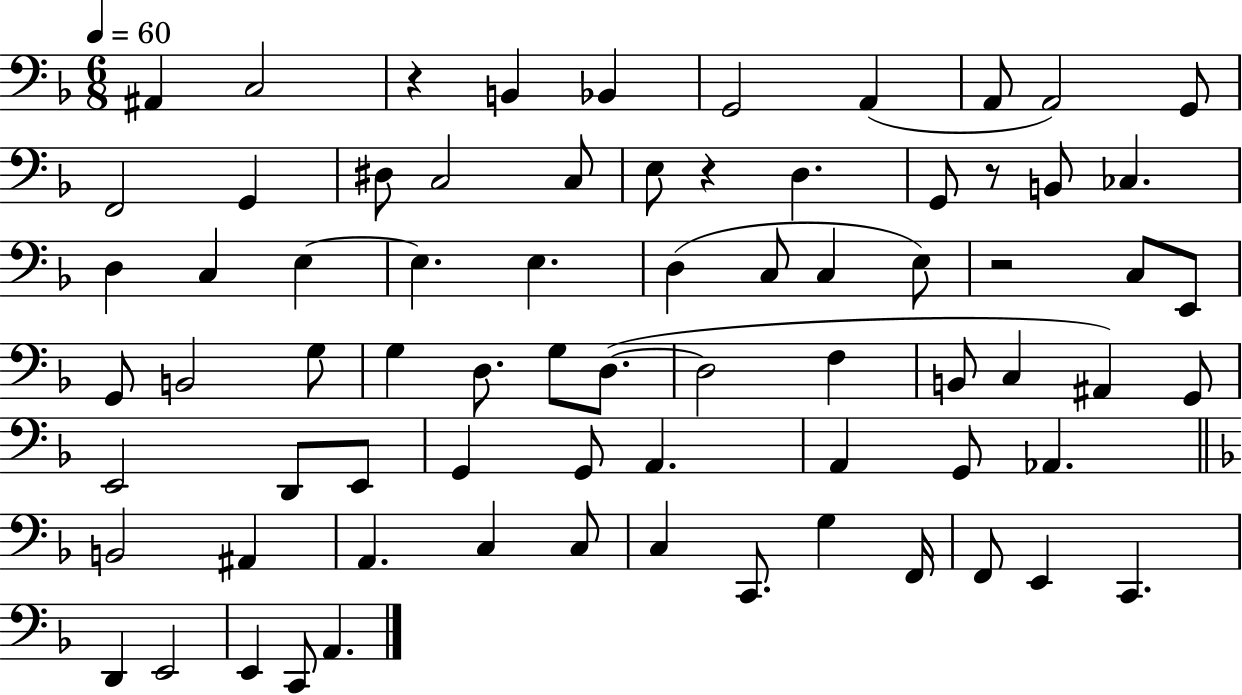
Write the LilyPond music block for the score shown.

{
  \clef bass
  \numericTimeSignature
  \time 6/8
  \key f \major
  \tempo 4 = 60
  ais,4 c2 | r4 b,4 bes,4 | g,2 a,4( | a,8 a,2) g,8 | \break f,2 g,4 | dis8 c2 c8 | e8 r4 d4. | g,8 r8 b,8 ces4. | \break d4 c4 e4~ | e4. e4. | d4( c8 c4 e8) | r2 c8 e,8 | \break g,8 b,2 g8 | g4 d8. g8 d8.~( | d2 f4 | b,8 c4 ais,4) g,8 | \break e,2 d,8 e,8 | g,4 g,8 a,4. | a,4 g,8 aes,4. | \bar "||" \break \key d \minor b,2 ais,4 | a,4. c4 c8 | c4 c,8. g4 f,16 | f,8 e,4 c,4. | \break d,4 e,2 | e,4 c,8 a,4. | \bar "|."
}